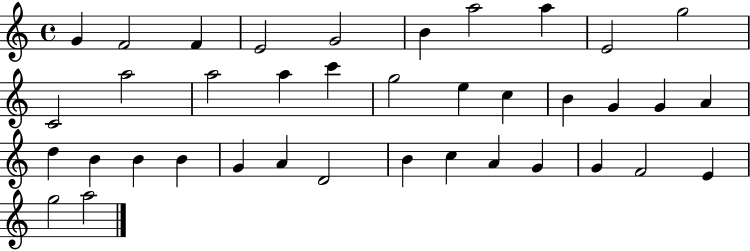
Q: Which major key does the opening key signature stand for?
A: C major